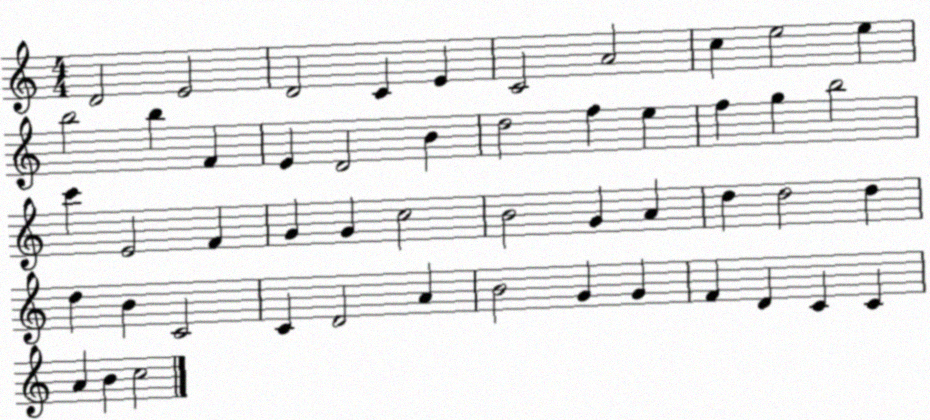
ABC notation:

X:1
T:
M:4/4
L:1/8
K:C
D4 E4 | D4 C2 E2 | C4 A4 | c2 e4 e2 |
b4 b2 F2 | E2 D4 B2 | d4 f2 e2 | f2 g2 b4 |
c'2 E4 F2 | G2 G2 c4 | B4 G2 A2 | d2 d4 d2 |
d2 B2 C4 | C2 D4 A2 | B4 G2 G2 | F2 D2 C2 C2 |
A2 B2 c4 |]